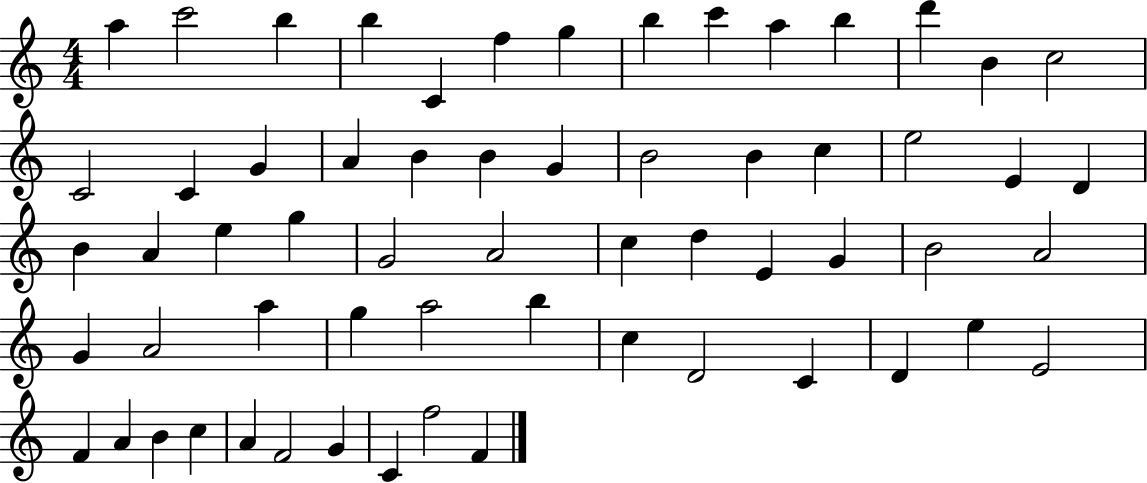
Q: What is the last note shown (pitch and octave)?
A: F4